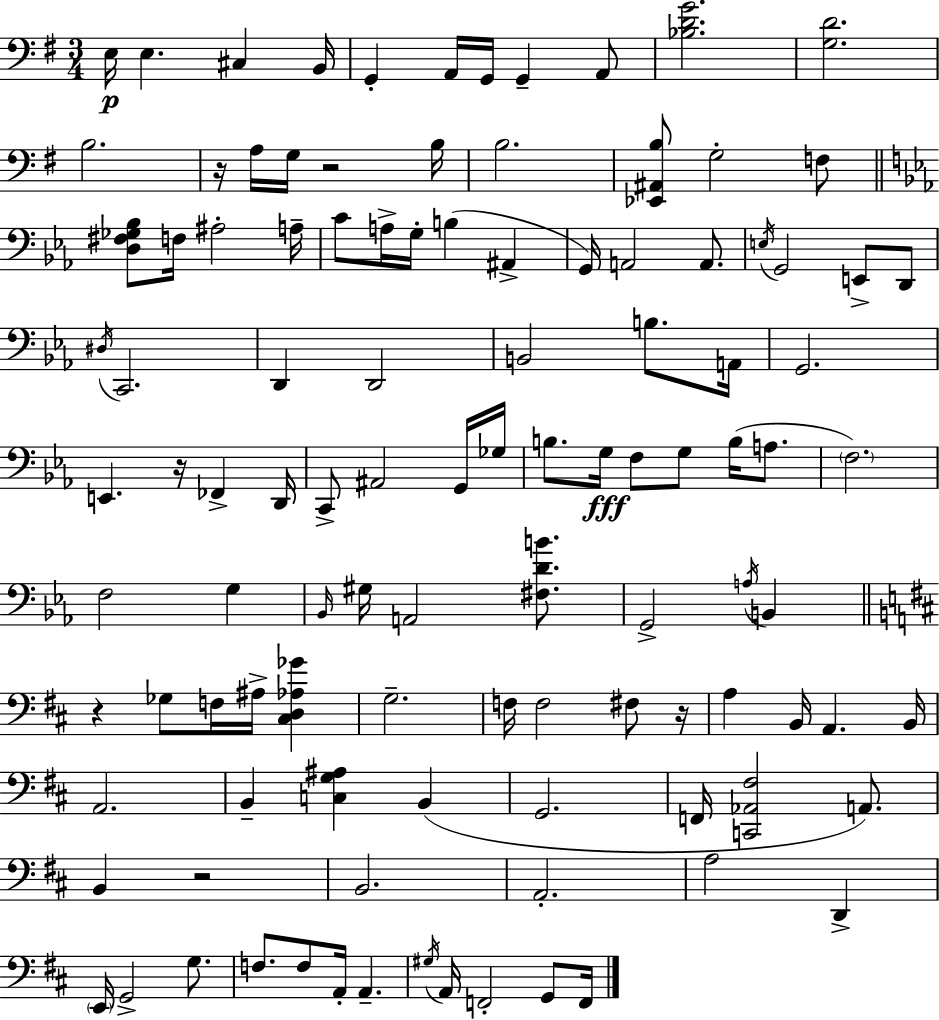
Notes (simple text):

E3/s E3/q. C#3/q B2/s G2/q A2/s G2/s G2/q A2/e [Bb3,D4,G4]/h. [G3,D4]/h. B3/h. R/s A3/s G3/s R/h B3/s B3/h. [Eb2,A#2,B3]/e G3/h F3/e [D3,F#3,Gb3,Bb3]/e F3/s A#3/h A3/s C4/e A3/s G3/s B3/q A#2/q G2/s A2/h A2/e. {E3/s} G2/h E2/e D2/e {D#3/s} C2/h. D2/q D2/h B2/h B3/e. A2/s G2/h. E2/q. R/s Fb2/q D2/s C2/e A#2/h G2/s Gb3/s B3/e. G3/s F3/e G3/e B3/s A3/e. F3/h. F3/h G3/q {Bb2/s} G#3/s A2/h [F#3,D4,B4]/e. G2/h {A3/s} B2/q R/q Gb3/e F3/s A#3/s [C#3,D3,Ab3,Gb4]/q G3/h. F3/s F3/h F#3/e R/s A3/q B2/s A2/q. B2/s A2/h. B2/q [C3,G3,A#3]/q B2/q G2/h. F2/s [C2,Ab2,F#3]/h A2/e. B2/q R/h B2/h. A2/h. A3/h D2/q E2/s G2/h G3/e. F3/e. F3/e A2/s A2/q. {G#3/s} A2/s F2/h G2/e F2/s